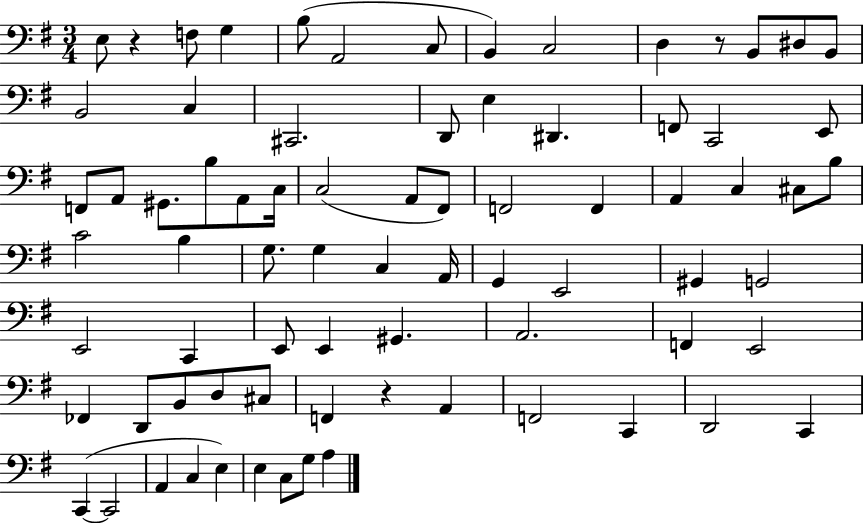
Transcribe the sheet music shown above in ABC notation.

X:1
T:
M:3/4
L:1/8
K:G clef=bass
E, z2 =F, G,2 | (B, A,,4 C, | B,,2) C,4 | D,2 z B,, ^D, B,, |
B,,4 C,2 | ^C,,6 | D,, E,2 ^D,,3 | =F,, C,,4 E,, |
=F,, A,, ^G,,3/2 B, A,, C,/2 | (C,4 A,, F,,) | =F,,4 =F,,2 | A,,2 C,2 ^C, B, |
C4 B,2 | G,3/2 G,2 C,2 A,,/2 | G,,2 E,,4 | ^G,,2 =G,,4 |
E,,4 C,,2 | E,, E,,2 ^G,,3 | A,,6 | =F,,2 E,,4 |
_F,,2 D,, B,, D, ^C, | =F,,2 z2 A,,2 | =F,,4 C,,2 | D,,4 C,,2 |
(C,,2- C,,4 | A,,2 C,2 E,2) | E,2 C, G, A,2 |]